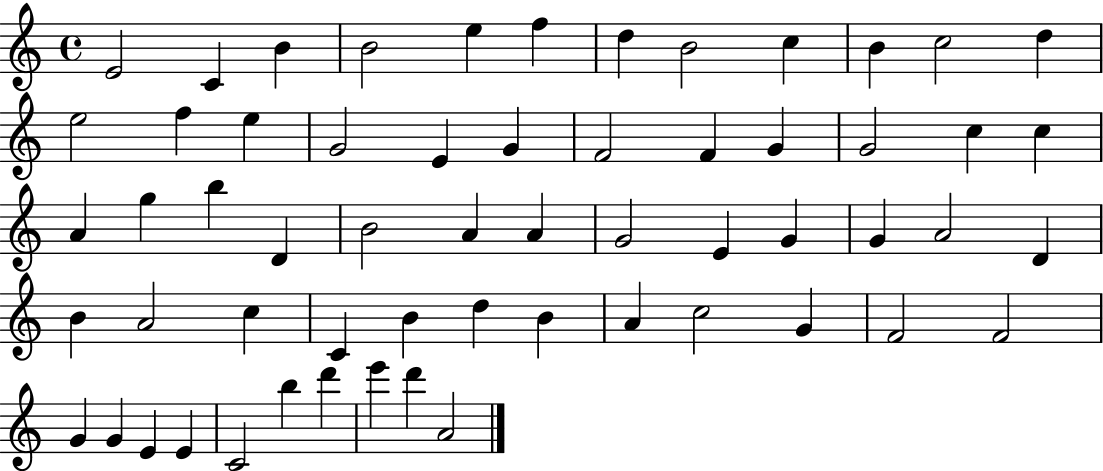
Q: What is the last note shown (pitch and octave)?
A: A4